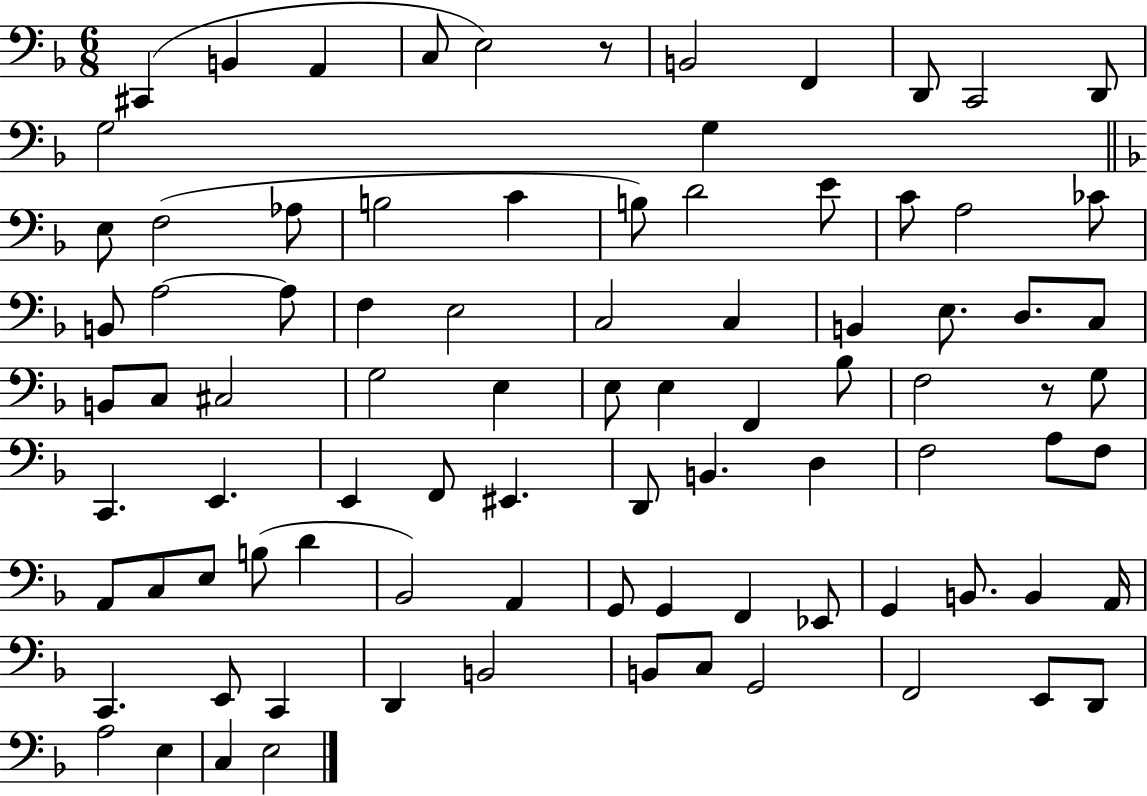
C#2/q B2/q A2/q C3/e E3/h R/e B2/h F2/q D2/e C2/h D2/e G3/h G3/q E3/e F3/h Ab3/e B3/h C4/q B3/e D4/h E4/e C4/e A3/h Cb4/e B2/e A3/h A3/e F3/q E3/h C3/h C3/q B2/q E3/e. D3/e. C3/e B2/e C3/e C#3/h G3/h E3/q E3/e E3/q F2/q Bb3/e F3/h R/e G3/e C2/q. E2/q. E2/q F2/e E#2/q. D2/e B2/q. D3/q F3/h A3/e F3/e A2/e C3/e E3/e B3/e D4/q Bb2/h A2/q G2/e G2/q F2/q Eb2/e G2/q B2/e. B2/q A2/s C2/q. E2/e C2/q D2/q B2/h B2/e C3/e G2/h F2/h E2/e D2/e A3/h E3/q C3/q E3/h